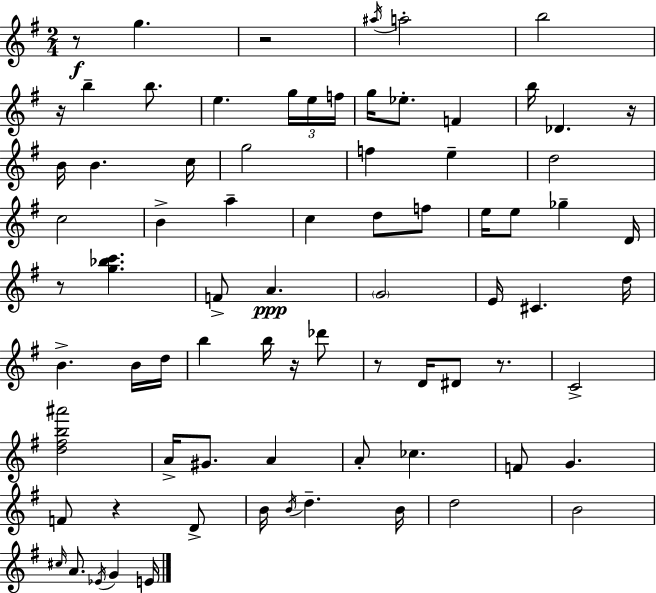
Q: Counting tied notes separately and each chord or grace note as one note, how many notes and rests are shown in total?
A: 78